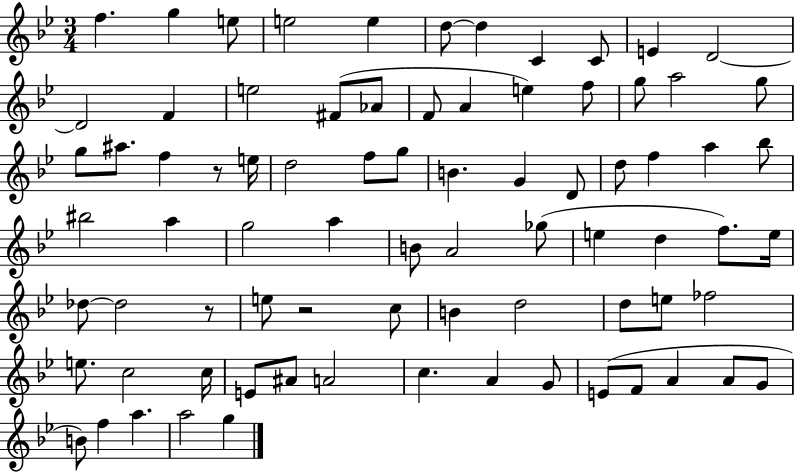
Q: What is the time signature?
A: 3/4